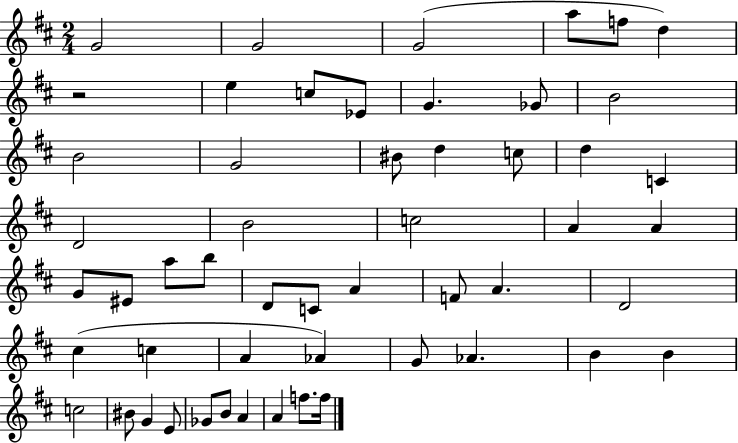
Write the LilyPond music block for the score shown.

{
  \clef treble
  \numericTimeSignature
  \time 2/4
  \key d \major
  g'2 | g'2 | g'2( | a''8 f''8 d''4) | \break r2 | e''4 c''8 ees'8 | g'4. ges'8 | b'2 | \break b'2 | g'2 | bis'8 d''4 c''8 | d''4 c'4 | \break d'2 | b'2 | c''2 | a'4 a'4 | \break g'8 eis'8 a''8 b''8 | d'8 c'8 a'4 | f'8 a'4. | d'2 | \break cis''4( c''4 | a'4 aes'4) | g'8 aes'4. | b'4 b'4 | \break c''2 | bis'8 g'4 e'8 | ges'8 b'8 a'4 | a'4 f''8. f''16 | \break \bar "|."
}